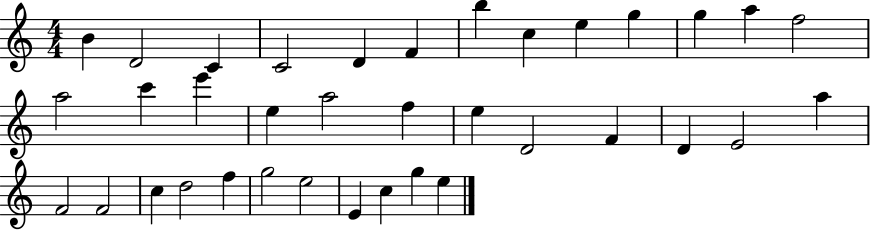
{
  \clef treble
  \numericTimeSignature
  \time 4/4
  \key c \major
  b'4 d'2 c'4 | c'2 d'4 f'4 | b''4 c''4 e''4 g''4 | g''4 a''4 f''2 | \break a''2 c'''4 e'''4 | e''4 a''2 f''4 | e''4 d'2 f'4 | d'4 e'2 a''4 | \break f'2 f'2 | c''4 d''2 f''4 | g''2 e''2 | e'4 c''4 g''4 e''4 | \break \bar "|."
}